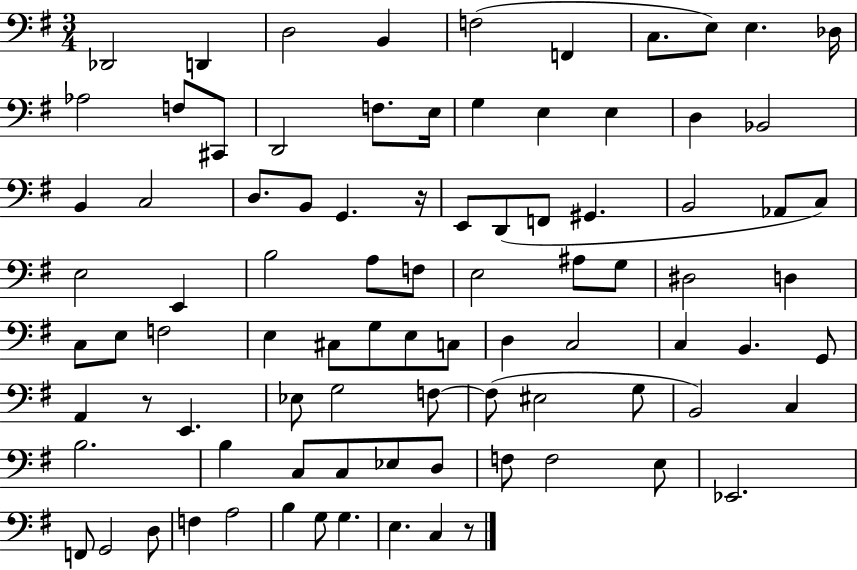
X:1
T:
M:3/4
L:1/8
K:G clef=bass
_D,,4 =D,,2 | D,4 B,,2 | (=F,4 =F,,2 | C,3/2 E,) E,3 _D,/2 |
_A,4 =F, ^C,, | D,,4 =F,3/2 E,/2 | G,2 E,2 E,2 | D,2 _B,,4 |
B,,2 C,4 | D,3/2 B,, G,,3 z/2 | E,, (D,, =F,, ^G,,3 | B,,4 _A,, C,) |
E,4 E,,2 | B,4 A, =F, | E,4 ^A, G, | ^D,4 =D,2 |
C, E, =F,4 | E,2 ^C, G, E, =C, | D,2 C,4 | C,2 B,,3 G,, |
A,,2 z E,,3 | _E, G,4 =F,- | (=F, ^E,4 G, | B,,4) C,2 |
B,6 | B,2 C, C, _E, D, | =F, =F,4 E, | _E,,6 |
=F,, G,,4 D, | =F,2 A,4 | B,2 G, G,3 | E,3 C,2 z |]